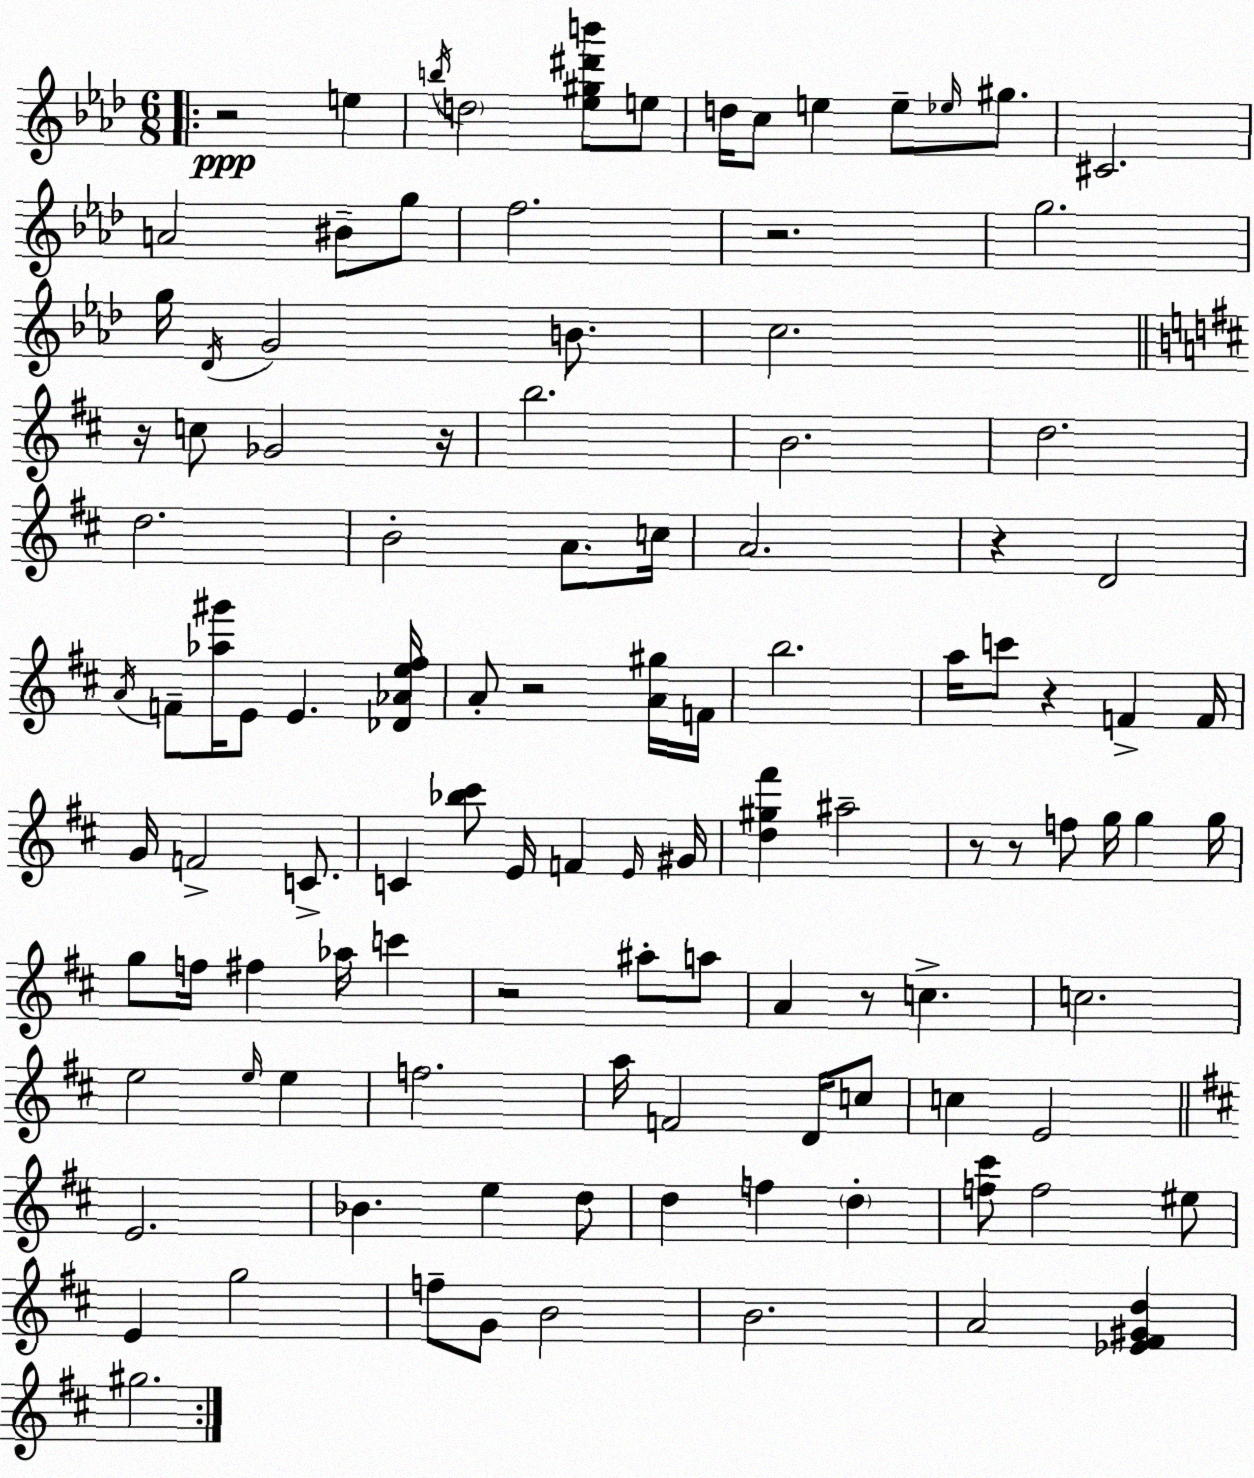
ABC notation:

X:1
T:
M:6/8
L:1/8
K:Fm
|: !ppp!z4 =e2 | {/=b/2} =d4 [e^g^d'=b'] =e | =d/2 c =e2 !tenuto!=e {_e/2} ^g3/2 | ^C6 |
=A4 !tenuto!^B g | f6 | z6 | g6 |
g/2 {/D/2} G4 =B3/2 | c6 ||
K:D
z/2 =c _G4 z/2 | b6 | B6 | d6 |
d6 | .B4 A3/2 =c/2 | A6 | z2 D4 |
{/A/2} !tenuto!=F [_a^g']/2 E E3 [_D_Ae^f]/2 | .A z4 [A^g]/2 =F/2 | b6 | a/2 =c' z2 !accent!=F2 =F/2 |
G/2 !accent!=F4 !accent!=C3/2 | =C2 [_b^c'] E/2 =F2 {E/2} ^G/2 | [d^gf']2 !tenuto!^a4 | z z =f g/2 g2 g/2 |
g =f/2 ^f2 _a/2 =c'2 | z4 .^a =a | A2 z !accent!=c3 | =c6 |
e4 {e/2} e2 | =f6 | a/2 =F4 D/2 =c | =c2 E4 ||
K:D
E6 | _B3 e2 d | d2 =f2 .d2 | [=fc'] =f4 ^e |
E2 g4 | !tenuto!=f G B4 | B6 | A4 [_EF^Gd]2 |
^g6 :|